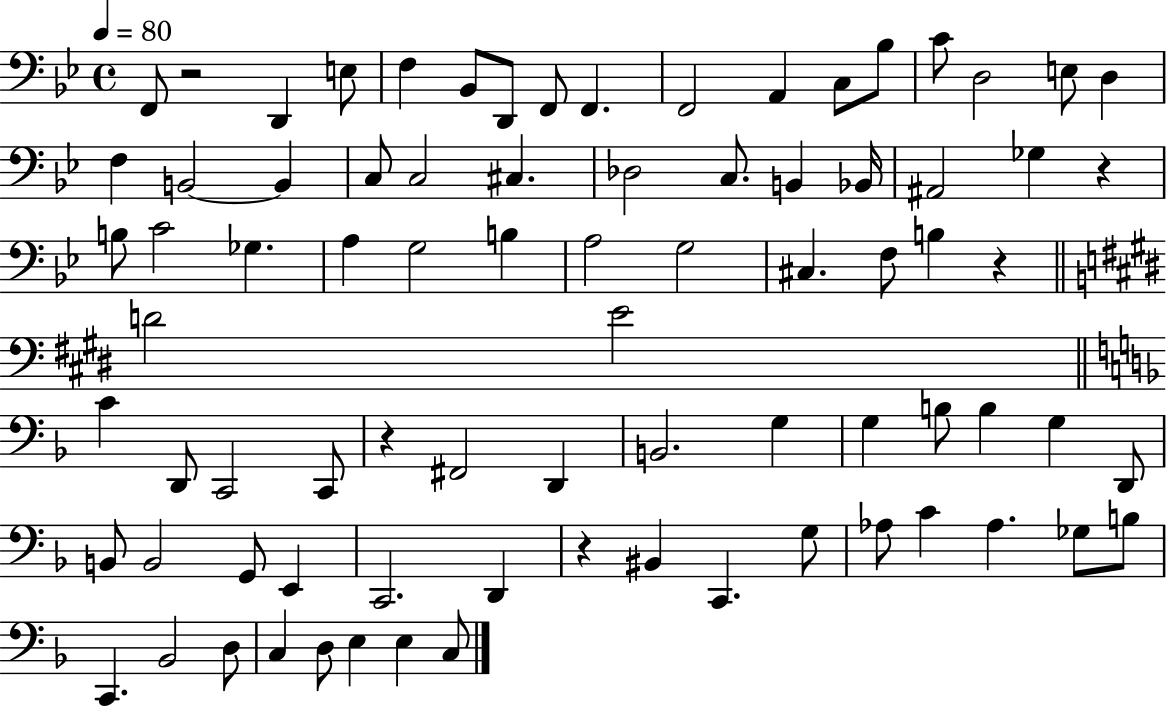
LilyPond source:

{
  \clef bass
  \time 4/4
  \defaultTimeSignature
  \key bes \major
  \tempo 4 = 80
  f,8 r2 d,4 e8 | f4 bes,8 d,8 f,8 f,4. | f,2 a,4 c8 bes8 | c'8 d2 e8 d4 | \break f4 b,2~ b,4 | c8 c2 cis4. | des2 c8. b,4 bes,16 | ais,2 ges4 r4 | \break b8 c'2 ges4. | a4 g2 b4 | a2 g2 | cis4. f8 b4 r4 | \break \bar "||" \break \key e \major d'2 e'2 | \bar "||" \break \key d \minor c'4 d,8 c,2 c,8 | r4 fis,2 d,4 | b,2. g4 | g4 b8 b4 g4 d,8 | \break b,8 b,2 g,8 e,4 | c,2. d,4 | r4 bis,4 c,4. g8 | aes8 c'4 aes4. ges8 b8 | \break c,4. bes,2 d8 | c4 d8 e4 e4 c8 | \bar "|."
}